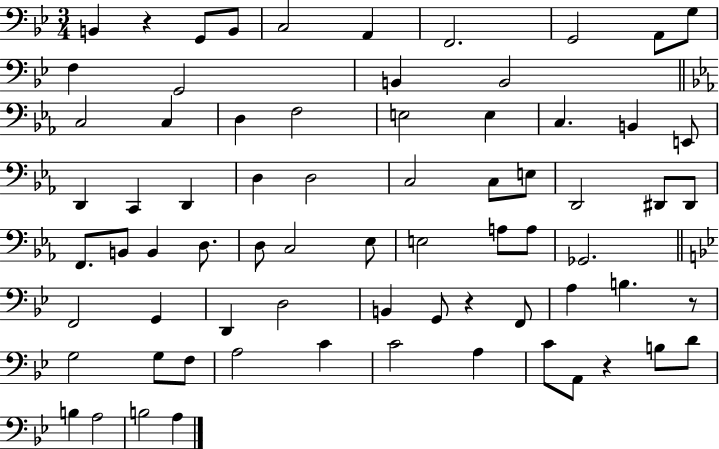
B2/q R/q G2/e B2/e C3/h A2/q F2/h. G2/h A2/e G3/e F3/q G2/h B2/q B2/h C3/h C3/q D3/q F3/h E3/h E3/q C3/q. B2/q E2/e D2/q C2/q D2/q D3/q D3/h C3/h C3/e E3/e D2/h D#2/e D#2/e F2/e. B2/e B2/q D3/e. D3/e C3/h Eb3/e E3/h A3/e A3/e Gb2/h. F2/h G2/q D2/q D3/h B2/q G2/e R/q F2/e A3/q B3/q. R/e G3/h G3/e F3/e A3/h C4/q C4/h A3/q C4/e A2/e R/q B3/e D4/e B3/q A3/h B3/h A3/q